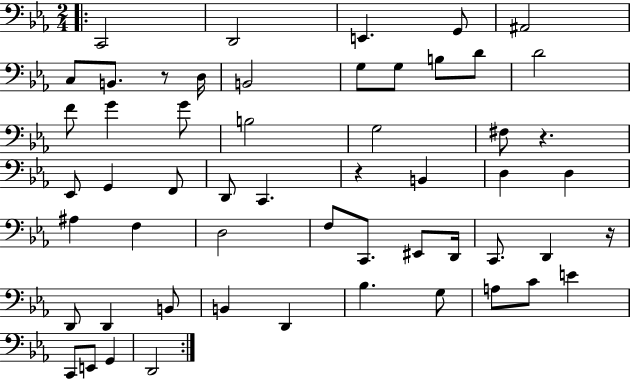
X:1
T:
M:2/4
L:1/8
K:Eb clef=bass
|: C,,4 | D,,4 | =E,,3 G,, | ^A,,4 |
C, =B,,3/2 z D,/2 | =B,,4 | G, G, =B, D | D4 |
F G2 G | =B,4 | G,4 | ^F, z3 |
E,, G,,2 F,, | D,, C,,3 | z2 =B,,2 | D,2 D,2 |
^A,2 F,2 | D,4 | F, C,,3/2 ^E,, D,,/2 | C,,3/2 D,,2 z/2 |
D,, D,,2 =B,, | =B,,2 D,,2 | B,3 G, | =A, C =E2 |
C,, =E,, G,,2 | D,,4 :|